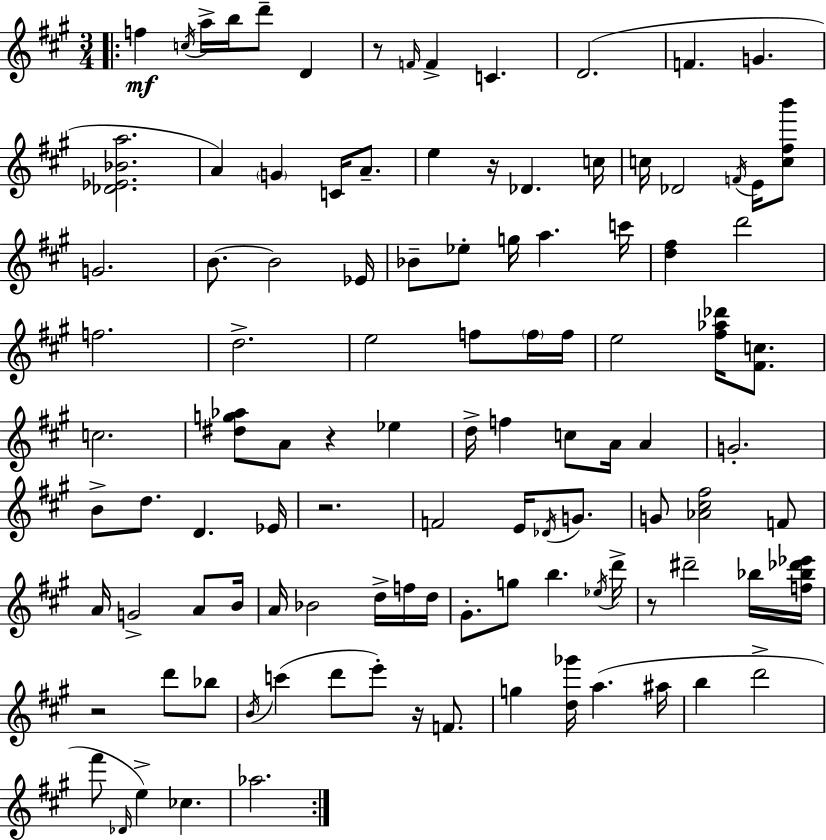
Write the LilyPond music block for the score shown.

{
  \clef treble
  \numericTimeSignature
  \time 3/4
  \key a \major
  \repeat volta 2 { \bar ".|:" f''4\mf \acciaccatura { c''16 } a''16-> b''16 d'''8-- d'4 | r8 \grace { f'16 } f'4-> c'4. | d'2.( | f'4. g'4. | \break <des' ees' bes' a''>2. | a'4) \parenthesize g'4 c'16 a'8.-- | e''4 r16 des'4. c''16 | c''16 des'2 \acciaccatura { f'16 } e'16 <c'' fis'' b'''>8 | \break g'2. | b'8.~ b'2 ees'16 | bes'8-- ees''8-. g''16 a''4. c'''16 | <d'' fis''>4 d'''2 | \break f''2. | d''2.-> | e''2 f''8 \parenthesize f''16 f''16 | e''2 <fis'' aes'' des'''>16 <fis' c''>8. | \break c''2. | <dis'' g'' aes''>8 a'8 r4 ees''4 | d''16-> f''4 c''8 a'16 a'4 | g'2.-. | \break b'8-> d''8. d'4. ees'16 | r2. | f'2 e'16 \acciaccatura { des'16 } g'8. | g'8 <aes' cis'' fis''>2 f'8 | \break a'16 g'2-> a'8 b'16 | a'16 bes'2 d''16-> f''16 d''16 | gis'8.-. g''8 b''4. \acciaccatura { ees''16 } d'''16-> | r8 dis'''2-- bes''16 <f'' bes'' des''' ees'''>16 | \break r2 d'''8 bes''8 | \acciaccatura { b'16 }( c'''4 d'''8 e'''8-.) r16 f'8. | g''4 <d'' ges'''>16 a''4.( ais''16 | b''4 d'''2-> | \break fis'''8 \grace { des'16 }) e''4-> ces''4. | aes''2. | }
}